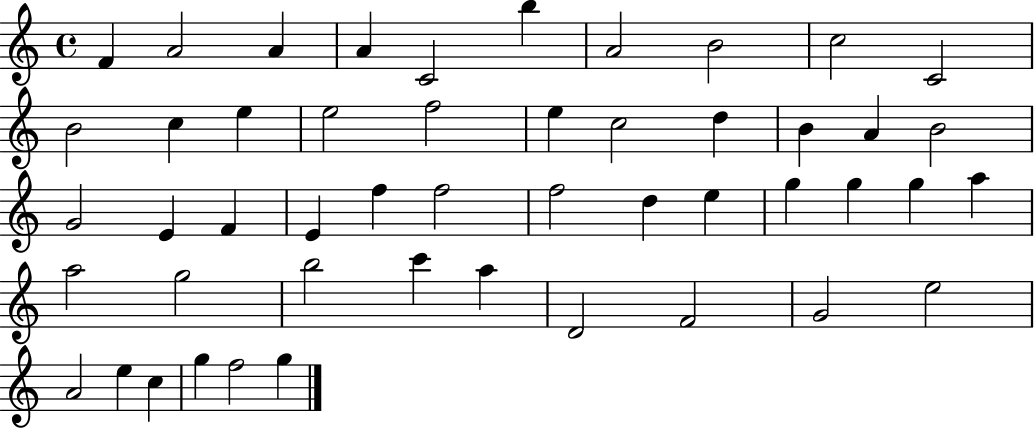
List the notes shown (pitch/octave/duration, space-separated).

F4/q A4/h A4/q A4/q C4/h B5/q A4/h B4/h C5/h C4/h B4/h C5/q E5/q E5/h F5/h E5/q C5/h D5/q B4/q A4/q B4/h G4/h E4/q F4/q E4/q F5/q F5/h F5/h D5/q E5/q G5/q G5/q G5/q A5/q A5/h G5/h B5/h C6/q A5/q D4/h F4/h G4/h E5/h A4/h E5/q C5/q G5/q F5/h G5/q